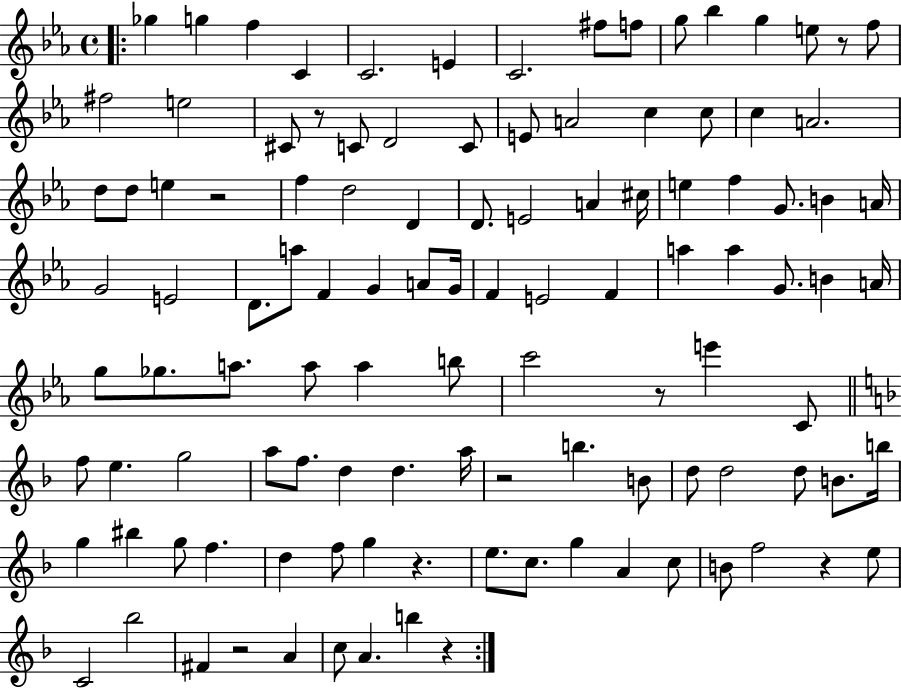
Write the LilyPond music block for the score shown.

{
  \clef treble
  \time 4/4
  \defaultTimeSignature
  \key ees \major
  \repeat volta 2 { \bar ".|:" ges''4 g''4 f''4 c'4 | c'2. e'4 | c'2. fis''8 f''8 | g''8 bes''4 g''4 e''8 r8 f''8 | \break fis''2 e''2 | cis'8 r8 c'8 d'2 c'8 | e'8 a'2 c''4 c''8 | c''4 a'2. | \break d''8 d''8 e''4 r2 | f''4 d''2 d'4 | d'8. e'2 a'4 cis''16 | e''4 f''4 g'8. b'4 a'16 | \break g'2 e'2 | d'8. a''8 f'4 g'4 a'8 g'16 | f'4 e'2 f'4 | a''4 a''4 g'8. b'4 a'16 | \break g''8 ges''8. a''8. a''8 a''4 b''8 | c'''2 r8 e'''4 c'8 | \bar "||" \break \key f \major f''8 e''4. g''2 | a''8 f''8. d''4 d''4. a''16 | r2 b''4. b'8 | d''8 d''2 d''8 b'8. b''16 | \break g''4 bis''4 g''8 f''4. | d''4 f''8 g''4 r4. | e''8. c''8. g''4 a'4 c''8 | b'8 f''2 r4 e''8 | \break c'2 bes''2 | fis'4 r2 a'4 | c''8 a'4. b''4 r4 | }
}